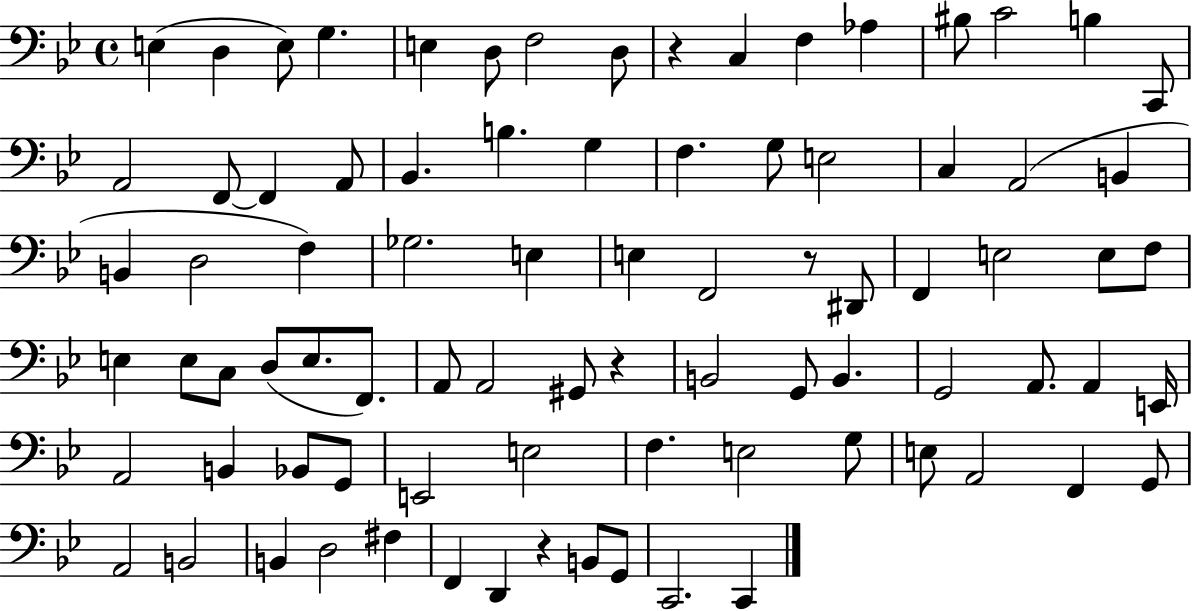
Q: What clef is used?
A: bass